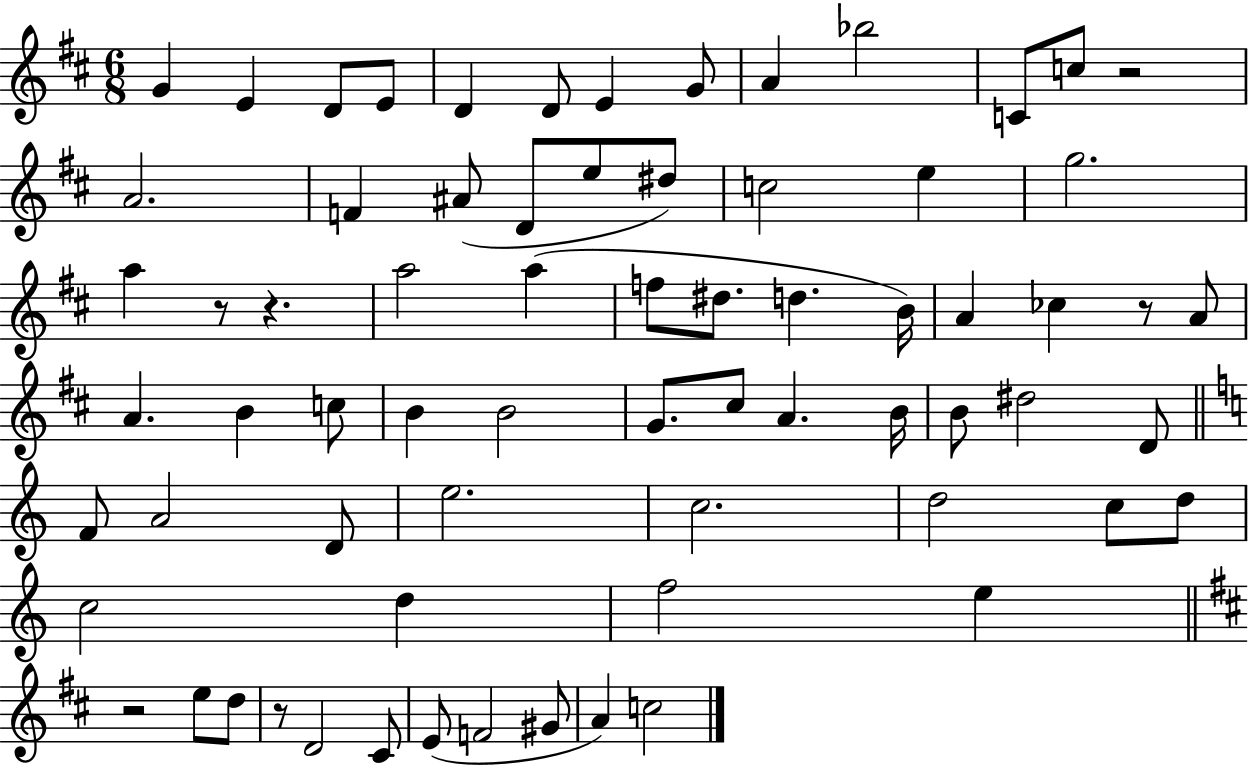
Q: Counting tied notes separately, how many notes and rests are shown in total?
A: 70